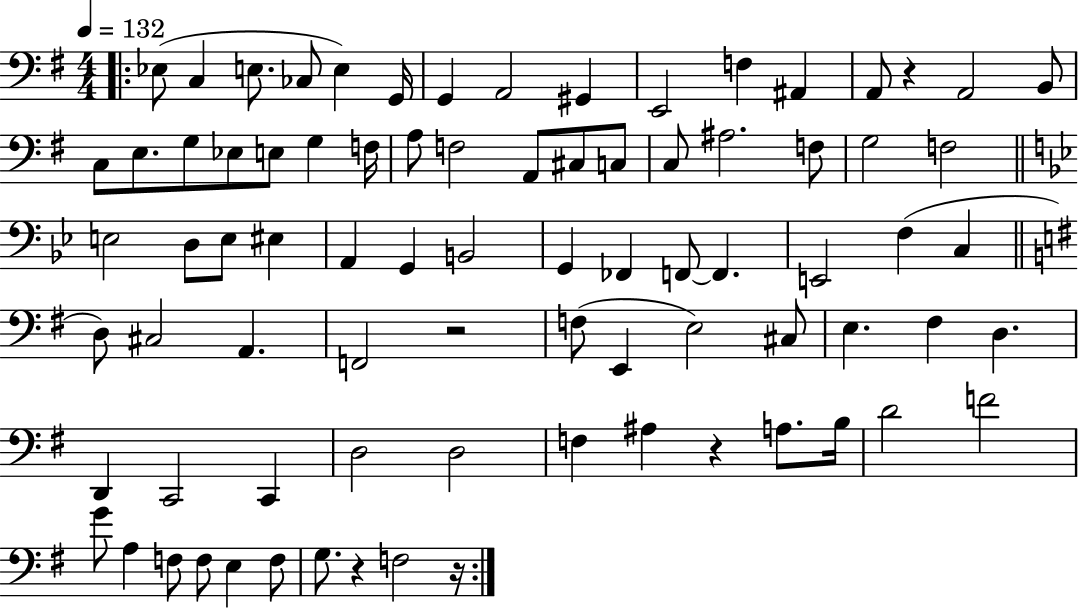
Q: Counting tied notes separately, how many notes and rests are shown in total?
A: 81